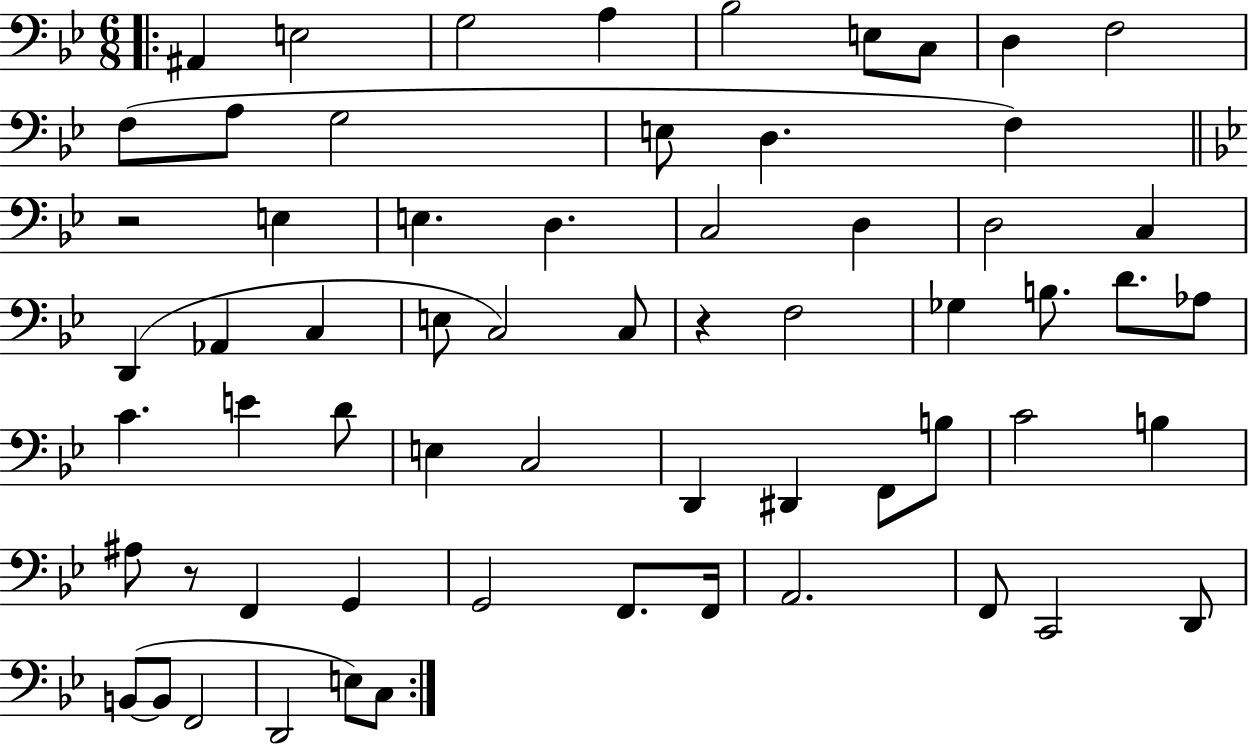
{
  \clef bass
  \numericTimeSignature
  \time 6/8
  \key bes \major
  \repeat volta 2 { \bar ".|:" ais,4 e2 | g2 a4 | bes2 e8 c8 | d4 f2 | \break f8( a8 g2 | e8 d4. f4) | \bar "||" \break \key bes \major r2 e4 | e4. d4. | c2 d4 | d2 c4 | \break d,4( aes,4 c4 | e8 c2) c8 | r4 f2 | ges4 b8. d'8. aes8 | \break c'4. e'4 d'8 | e4 c2 | d,4 dis,4 f,8 b8 | c'2 b4 | \break ais8 r8 f,4 g,4 | g,2 f,8. f,16 | a,2. | f,8 c,2 d,8 | \break b,8~( b,8 f,2 | d,2 e8) c8 | }
}